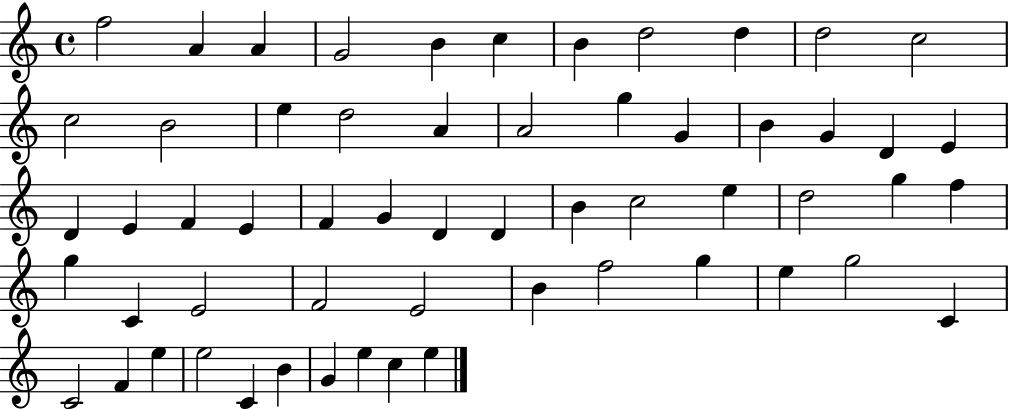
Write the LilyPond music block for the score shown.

{
  \clef treble
  \time 4/4
  \defaultTimeSignature
  \key c \major
  f''2 a'4 a'4 | g'2 b'4 c''4 | b'4 d''2 d''4 | d''2 c''2 | \break c''2 b'2 | e''4 d''2 a'4 | a'2 g''4 g'4 | b'4 g'4 d'4 e'4 | \break d'4 e'4 f'4 e'4 | f'4 g'4 d'4 d'4 | b'4 c''2 e''4 | d''2 g''4 f''4 | \break g''4 c'4 e'2 | f'2 e'2 | b'4 f''2 g''4 | e''4 g''2 c'4 | \break c'2 f'4 e''4 | e''2 c'4 b'4 | g'4 e''4 c''4 e''4 | \bar "|."
}